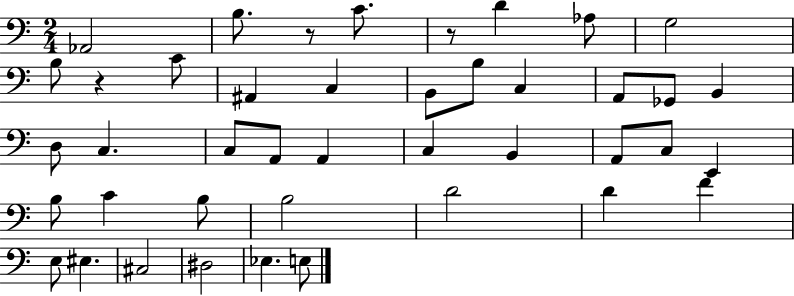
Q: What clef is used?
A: bass